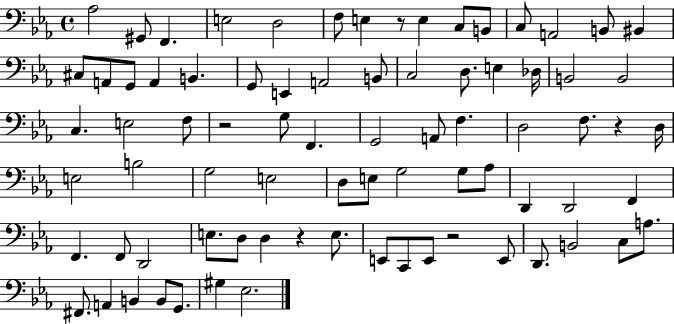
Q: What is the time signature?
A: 4/4